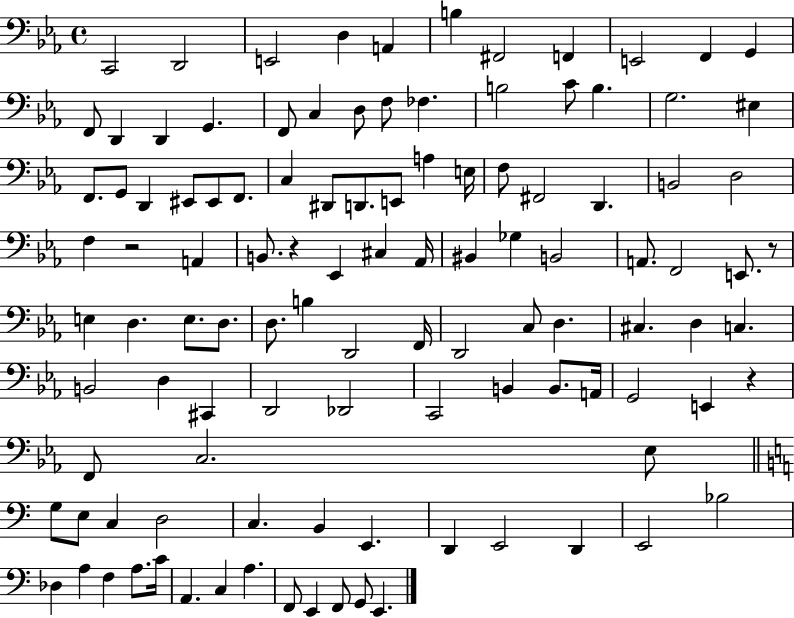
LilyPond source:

{
  \clef bass
  \time 4/4
  \defaultTimeSignature
  \key ees \major
  c,2 d,2 | e,2 d4 a,4 | b4 fis,2 f,4 | e,2 f,4 g,4 | \break f,8 d,4 d,4 g,4. | f,8 c4 d8 f8 fes4. | b2 c'8 b4. | g2. eis4 | \break f,8. g,8 d,4 eis,8 eis,8 f,8. | c4 dis,8 d,8. e,8 a4 e16 | f8 fis,2 d,4. | b,2 d2 | \break f4 r2 a,4 | b,8. r4 ees,4 cis4 aes,16 | bis,4 ges4 b,2 | a,8. f,2 e,8. r8 | \break e4 d4. e8. d8. | d8. b4 d,2 f,16 | d,2 c8 d4. | cis4. d4 c4. | \break b,2 d4 cis,4 | d,2 des,2 | c,2 b,4 b,8. a,16 | g,2 e,4 r4 | \break f,8 c2. ees8 | \bar "||" \break \key c \major g8 e8 c4 d2 | c4. b,4 e,4. | d,4 e,2 d,4 | e,2 bes2 | \break des4 a4 f4 a8. c'16 | a,4. c4 a4. | f,8 e,4 f,8 g,8 e,4. | \bar "|."
}